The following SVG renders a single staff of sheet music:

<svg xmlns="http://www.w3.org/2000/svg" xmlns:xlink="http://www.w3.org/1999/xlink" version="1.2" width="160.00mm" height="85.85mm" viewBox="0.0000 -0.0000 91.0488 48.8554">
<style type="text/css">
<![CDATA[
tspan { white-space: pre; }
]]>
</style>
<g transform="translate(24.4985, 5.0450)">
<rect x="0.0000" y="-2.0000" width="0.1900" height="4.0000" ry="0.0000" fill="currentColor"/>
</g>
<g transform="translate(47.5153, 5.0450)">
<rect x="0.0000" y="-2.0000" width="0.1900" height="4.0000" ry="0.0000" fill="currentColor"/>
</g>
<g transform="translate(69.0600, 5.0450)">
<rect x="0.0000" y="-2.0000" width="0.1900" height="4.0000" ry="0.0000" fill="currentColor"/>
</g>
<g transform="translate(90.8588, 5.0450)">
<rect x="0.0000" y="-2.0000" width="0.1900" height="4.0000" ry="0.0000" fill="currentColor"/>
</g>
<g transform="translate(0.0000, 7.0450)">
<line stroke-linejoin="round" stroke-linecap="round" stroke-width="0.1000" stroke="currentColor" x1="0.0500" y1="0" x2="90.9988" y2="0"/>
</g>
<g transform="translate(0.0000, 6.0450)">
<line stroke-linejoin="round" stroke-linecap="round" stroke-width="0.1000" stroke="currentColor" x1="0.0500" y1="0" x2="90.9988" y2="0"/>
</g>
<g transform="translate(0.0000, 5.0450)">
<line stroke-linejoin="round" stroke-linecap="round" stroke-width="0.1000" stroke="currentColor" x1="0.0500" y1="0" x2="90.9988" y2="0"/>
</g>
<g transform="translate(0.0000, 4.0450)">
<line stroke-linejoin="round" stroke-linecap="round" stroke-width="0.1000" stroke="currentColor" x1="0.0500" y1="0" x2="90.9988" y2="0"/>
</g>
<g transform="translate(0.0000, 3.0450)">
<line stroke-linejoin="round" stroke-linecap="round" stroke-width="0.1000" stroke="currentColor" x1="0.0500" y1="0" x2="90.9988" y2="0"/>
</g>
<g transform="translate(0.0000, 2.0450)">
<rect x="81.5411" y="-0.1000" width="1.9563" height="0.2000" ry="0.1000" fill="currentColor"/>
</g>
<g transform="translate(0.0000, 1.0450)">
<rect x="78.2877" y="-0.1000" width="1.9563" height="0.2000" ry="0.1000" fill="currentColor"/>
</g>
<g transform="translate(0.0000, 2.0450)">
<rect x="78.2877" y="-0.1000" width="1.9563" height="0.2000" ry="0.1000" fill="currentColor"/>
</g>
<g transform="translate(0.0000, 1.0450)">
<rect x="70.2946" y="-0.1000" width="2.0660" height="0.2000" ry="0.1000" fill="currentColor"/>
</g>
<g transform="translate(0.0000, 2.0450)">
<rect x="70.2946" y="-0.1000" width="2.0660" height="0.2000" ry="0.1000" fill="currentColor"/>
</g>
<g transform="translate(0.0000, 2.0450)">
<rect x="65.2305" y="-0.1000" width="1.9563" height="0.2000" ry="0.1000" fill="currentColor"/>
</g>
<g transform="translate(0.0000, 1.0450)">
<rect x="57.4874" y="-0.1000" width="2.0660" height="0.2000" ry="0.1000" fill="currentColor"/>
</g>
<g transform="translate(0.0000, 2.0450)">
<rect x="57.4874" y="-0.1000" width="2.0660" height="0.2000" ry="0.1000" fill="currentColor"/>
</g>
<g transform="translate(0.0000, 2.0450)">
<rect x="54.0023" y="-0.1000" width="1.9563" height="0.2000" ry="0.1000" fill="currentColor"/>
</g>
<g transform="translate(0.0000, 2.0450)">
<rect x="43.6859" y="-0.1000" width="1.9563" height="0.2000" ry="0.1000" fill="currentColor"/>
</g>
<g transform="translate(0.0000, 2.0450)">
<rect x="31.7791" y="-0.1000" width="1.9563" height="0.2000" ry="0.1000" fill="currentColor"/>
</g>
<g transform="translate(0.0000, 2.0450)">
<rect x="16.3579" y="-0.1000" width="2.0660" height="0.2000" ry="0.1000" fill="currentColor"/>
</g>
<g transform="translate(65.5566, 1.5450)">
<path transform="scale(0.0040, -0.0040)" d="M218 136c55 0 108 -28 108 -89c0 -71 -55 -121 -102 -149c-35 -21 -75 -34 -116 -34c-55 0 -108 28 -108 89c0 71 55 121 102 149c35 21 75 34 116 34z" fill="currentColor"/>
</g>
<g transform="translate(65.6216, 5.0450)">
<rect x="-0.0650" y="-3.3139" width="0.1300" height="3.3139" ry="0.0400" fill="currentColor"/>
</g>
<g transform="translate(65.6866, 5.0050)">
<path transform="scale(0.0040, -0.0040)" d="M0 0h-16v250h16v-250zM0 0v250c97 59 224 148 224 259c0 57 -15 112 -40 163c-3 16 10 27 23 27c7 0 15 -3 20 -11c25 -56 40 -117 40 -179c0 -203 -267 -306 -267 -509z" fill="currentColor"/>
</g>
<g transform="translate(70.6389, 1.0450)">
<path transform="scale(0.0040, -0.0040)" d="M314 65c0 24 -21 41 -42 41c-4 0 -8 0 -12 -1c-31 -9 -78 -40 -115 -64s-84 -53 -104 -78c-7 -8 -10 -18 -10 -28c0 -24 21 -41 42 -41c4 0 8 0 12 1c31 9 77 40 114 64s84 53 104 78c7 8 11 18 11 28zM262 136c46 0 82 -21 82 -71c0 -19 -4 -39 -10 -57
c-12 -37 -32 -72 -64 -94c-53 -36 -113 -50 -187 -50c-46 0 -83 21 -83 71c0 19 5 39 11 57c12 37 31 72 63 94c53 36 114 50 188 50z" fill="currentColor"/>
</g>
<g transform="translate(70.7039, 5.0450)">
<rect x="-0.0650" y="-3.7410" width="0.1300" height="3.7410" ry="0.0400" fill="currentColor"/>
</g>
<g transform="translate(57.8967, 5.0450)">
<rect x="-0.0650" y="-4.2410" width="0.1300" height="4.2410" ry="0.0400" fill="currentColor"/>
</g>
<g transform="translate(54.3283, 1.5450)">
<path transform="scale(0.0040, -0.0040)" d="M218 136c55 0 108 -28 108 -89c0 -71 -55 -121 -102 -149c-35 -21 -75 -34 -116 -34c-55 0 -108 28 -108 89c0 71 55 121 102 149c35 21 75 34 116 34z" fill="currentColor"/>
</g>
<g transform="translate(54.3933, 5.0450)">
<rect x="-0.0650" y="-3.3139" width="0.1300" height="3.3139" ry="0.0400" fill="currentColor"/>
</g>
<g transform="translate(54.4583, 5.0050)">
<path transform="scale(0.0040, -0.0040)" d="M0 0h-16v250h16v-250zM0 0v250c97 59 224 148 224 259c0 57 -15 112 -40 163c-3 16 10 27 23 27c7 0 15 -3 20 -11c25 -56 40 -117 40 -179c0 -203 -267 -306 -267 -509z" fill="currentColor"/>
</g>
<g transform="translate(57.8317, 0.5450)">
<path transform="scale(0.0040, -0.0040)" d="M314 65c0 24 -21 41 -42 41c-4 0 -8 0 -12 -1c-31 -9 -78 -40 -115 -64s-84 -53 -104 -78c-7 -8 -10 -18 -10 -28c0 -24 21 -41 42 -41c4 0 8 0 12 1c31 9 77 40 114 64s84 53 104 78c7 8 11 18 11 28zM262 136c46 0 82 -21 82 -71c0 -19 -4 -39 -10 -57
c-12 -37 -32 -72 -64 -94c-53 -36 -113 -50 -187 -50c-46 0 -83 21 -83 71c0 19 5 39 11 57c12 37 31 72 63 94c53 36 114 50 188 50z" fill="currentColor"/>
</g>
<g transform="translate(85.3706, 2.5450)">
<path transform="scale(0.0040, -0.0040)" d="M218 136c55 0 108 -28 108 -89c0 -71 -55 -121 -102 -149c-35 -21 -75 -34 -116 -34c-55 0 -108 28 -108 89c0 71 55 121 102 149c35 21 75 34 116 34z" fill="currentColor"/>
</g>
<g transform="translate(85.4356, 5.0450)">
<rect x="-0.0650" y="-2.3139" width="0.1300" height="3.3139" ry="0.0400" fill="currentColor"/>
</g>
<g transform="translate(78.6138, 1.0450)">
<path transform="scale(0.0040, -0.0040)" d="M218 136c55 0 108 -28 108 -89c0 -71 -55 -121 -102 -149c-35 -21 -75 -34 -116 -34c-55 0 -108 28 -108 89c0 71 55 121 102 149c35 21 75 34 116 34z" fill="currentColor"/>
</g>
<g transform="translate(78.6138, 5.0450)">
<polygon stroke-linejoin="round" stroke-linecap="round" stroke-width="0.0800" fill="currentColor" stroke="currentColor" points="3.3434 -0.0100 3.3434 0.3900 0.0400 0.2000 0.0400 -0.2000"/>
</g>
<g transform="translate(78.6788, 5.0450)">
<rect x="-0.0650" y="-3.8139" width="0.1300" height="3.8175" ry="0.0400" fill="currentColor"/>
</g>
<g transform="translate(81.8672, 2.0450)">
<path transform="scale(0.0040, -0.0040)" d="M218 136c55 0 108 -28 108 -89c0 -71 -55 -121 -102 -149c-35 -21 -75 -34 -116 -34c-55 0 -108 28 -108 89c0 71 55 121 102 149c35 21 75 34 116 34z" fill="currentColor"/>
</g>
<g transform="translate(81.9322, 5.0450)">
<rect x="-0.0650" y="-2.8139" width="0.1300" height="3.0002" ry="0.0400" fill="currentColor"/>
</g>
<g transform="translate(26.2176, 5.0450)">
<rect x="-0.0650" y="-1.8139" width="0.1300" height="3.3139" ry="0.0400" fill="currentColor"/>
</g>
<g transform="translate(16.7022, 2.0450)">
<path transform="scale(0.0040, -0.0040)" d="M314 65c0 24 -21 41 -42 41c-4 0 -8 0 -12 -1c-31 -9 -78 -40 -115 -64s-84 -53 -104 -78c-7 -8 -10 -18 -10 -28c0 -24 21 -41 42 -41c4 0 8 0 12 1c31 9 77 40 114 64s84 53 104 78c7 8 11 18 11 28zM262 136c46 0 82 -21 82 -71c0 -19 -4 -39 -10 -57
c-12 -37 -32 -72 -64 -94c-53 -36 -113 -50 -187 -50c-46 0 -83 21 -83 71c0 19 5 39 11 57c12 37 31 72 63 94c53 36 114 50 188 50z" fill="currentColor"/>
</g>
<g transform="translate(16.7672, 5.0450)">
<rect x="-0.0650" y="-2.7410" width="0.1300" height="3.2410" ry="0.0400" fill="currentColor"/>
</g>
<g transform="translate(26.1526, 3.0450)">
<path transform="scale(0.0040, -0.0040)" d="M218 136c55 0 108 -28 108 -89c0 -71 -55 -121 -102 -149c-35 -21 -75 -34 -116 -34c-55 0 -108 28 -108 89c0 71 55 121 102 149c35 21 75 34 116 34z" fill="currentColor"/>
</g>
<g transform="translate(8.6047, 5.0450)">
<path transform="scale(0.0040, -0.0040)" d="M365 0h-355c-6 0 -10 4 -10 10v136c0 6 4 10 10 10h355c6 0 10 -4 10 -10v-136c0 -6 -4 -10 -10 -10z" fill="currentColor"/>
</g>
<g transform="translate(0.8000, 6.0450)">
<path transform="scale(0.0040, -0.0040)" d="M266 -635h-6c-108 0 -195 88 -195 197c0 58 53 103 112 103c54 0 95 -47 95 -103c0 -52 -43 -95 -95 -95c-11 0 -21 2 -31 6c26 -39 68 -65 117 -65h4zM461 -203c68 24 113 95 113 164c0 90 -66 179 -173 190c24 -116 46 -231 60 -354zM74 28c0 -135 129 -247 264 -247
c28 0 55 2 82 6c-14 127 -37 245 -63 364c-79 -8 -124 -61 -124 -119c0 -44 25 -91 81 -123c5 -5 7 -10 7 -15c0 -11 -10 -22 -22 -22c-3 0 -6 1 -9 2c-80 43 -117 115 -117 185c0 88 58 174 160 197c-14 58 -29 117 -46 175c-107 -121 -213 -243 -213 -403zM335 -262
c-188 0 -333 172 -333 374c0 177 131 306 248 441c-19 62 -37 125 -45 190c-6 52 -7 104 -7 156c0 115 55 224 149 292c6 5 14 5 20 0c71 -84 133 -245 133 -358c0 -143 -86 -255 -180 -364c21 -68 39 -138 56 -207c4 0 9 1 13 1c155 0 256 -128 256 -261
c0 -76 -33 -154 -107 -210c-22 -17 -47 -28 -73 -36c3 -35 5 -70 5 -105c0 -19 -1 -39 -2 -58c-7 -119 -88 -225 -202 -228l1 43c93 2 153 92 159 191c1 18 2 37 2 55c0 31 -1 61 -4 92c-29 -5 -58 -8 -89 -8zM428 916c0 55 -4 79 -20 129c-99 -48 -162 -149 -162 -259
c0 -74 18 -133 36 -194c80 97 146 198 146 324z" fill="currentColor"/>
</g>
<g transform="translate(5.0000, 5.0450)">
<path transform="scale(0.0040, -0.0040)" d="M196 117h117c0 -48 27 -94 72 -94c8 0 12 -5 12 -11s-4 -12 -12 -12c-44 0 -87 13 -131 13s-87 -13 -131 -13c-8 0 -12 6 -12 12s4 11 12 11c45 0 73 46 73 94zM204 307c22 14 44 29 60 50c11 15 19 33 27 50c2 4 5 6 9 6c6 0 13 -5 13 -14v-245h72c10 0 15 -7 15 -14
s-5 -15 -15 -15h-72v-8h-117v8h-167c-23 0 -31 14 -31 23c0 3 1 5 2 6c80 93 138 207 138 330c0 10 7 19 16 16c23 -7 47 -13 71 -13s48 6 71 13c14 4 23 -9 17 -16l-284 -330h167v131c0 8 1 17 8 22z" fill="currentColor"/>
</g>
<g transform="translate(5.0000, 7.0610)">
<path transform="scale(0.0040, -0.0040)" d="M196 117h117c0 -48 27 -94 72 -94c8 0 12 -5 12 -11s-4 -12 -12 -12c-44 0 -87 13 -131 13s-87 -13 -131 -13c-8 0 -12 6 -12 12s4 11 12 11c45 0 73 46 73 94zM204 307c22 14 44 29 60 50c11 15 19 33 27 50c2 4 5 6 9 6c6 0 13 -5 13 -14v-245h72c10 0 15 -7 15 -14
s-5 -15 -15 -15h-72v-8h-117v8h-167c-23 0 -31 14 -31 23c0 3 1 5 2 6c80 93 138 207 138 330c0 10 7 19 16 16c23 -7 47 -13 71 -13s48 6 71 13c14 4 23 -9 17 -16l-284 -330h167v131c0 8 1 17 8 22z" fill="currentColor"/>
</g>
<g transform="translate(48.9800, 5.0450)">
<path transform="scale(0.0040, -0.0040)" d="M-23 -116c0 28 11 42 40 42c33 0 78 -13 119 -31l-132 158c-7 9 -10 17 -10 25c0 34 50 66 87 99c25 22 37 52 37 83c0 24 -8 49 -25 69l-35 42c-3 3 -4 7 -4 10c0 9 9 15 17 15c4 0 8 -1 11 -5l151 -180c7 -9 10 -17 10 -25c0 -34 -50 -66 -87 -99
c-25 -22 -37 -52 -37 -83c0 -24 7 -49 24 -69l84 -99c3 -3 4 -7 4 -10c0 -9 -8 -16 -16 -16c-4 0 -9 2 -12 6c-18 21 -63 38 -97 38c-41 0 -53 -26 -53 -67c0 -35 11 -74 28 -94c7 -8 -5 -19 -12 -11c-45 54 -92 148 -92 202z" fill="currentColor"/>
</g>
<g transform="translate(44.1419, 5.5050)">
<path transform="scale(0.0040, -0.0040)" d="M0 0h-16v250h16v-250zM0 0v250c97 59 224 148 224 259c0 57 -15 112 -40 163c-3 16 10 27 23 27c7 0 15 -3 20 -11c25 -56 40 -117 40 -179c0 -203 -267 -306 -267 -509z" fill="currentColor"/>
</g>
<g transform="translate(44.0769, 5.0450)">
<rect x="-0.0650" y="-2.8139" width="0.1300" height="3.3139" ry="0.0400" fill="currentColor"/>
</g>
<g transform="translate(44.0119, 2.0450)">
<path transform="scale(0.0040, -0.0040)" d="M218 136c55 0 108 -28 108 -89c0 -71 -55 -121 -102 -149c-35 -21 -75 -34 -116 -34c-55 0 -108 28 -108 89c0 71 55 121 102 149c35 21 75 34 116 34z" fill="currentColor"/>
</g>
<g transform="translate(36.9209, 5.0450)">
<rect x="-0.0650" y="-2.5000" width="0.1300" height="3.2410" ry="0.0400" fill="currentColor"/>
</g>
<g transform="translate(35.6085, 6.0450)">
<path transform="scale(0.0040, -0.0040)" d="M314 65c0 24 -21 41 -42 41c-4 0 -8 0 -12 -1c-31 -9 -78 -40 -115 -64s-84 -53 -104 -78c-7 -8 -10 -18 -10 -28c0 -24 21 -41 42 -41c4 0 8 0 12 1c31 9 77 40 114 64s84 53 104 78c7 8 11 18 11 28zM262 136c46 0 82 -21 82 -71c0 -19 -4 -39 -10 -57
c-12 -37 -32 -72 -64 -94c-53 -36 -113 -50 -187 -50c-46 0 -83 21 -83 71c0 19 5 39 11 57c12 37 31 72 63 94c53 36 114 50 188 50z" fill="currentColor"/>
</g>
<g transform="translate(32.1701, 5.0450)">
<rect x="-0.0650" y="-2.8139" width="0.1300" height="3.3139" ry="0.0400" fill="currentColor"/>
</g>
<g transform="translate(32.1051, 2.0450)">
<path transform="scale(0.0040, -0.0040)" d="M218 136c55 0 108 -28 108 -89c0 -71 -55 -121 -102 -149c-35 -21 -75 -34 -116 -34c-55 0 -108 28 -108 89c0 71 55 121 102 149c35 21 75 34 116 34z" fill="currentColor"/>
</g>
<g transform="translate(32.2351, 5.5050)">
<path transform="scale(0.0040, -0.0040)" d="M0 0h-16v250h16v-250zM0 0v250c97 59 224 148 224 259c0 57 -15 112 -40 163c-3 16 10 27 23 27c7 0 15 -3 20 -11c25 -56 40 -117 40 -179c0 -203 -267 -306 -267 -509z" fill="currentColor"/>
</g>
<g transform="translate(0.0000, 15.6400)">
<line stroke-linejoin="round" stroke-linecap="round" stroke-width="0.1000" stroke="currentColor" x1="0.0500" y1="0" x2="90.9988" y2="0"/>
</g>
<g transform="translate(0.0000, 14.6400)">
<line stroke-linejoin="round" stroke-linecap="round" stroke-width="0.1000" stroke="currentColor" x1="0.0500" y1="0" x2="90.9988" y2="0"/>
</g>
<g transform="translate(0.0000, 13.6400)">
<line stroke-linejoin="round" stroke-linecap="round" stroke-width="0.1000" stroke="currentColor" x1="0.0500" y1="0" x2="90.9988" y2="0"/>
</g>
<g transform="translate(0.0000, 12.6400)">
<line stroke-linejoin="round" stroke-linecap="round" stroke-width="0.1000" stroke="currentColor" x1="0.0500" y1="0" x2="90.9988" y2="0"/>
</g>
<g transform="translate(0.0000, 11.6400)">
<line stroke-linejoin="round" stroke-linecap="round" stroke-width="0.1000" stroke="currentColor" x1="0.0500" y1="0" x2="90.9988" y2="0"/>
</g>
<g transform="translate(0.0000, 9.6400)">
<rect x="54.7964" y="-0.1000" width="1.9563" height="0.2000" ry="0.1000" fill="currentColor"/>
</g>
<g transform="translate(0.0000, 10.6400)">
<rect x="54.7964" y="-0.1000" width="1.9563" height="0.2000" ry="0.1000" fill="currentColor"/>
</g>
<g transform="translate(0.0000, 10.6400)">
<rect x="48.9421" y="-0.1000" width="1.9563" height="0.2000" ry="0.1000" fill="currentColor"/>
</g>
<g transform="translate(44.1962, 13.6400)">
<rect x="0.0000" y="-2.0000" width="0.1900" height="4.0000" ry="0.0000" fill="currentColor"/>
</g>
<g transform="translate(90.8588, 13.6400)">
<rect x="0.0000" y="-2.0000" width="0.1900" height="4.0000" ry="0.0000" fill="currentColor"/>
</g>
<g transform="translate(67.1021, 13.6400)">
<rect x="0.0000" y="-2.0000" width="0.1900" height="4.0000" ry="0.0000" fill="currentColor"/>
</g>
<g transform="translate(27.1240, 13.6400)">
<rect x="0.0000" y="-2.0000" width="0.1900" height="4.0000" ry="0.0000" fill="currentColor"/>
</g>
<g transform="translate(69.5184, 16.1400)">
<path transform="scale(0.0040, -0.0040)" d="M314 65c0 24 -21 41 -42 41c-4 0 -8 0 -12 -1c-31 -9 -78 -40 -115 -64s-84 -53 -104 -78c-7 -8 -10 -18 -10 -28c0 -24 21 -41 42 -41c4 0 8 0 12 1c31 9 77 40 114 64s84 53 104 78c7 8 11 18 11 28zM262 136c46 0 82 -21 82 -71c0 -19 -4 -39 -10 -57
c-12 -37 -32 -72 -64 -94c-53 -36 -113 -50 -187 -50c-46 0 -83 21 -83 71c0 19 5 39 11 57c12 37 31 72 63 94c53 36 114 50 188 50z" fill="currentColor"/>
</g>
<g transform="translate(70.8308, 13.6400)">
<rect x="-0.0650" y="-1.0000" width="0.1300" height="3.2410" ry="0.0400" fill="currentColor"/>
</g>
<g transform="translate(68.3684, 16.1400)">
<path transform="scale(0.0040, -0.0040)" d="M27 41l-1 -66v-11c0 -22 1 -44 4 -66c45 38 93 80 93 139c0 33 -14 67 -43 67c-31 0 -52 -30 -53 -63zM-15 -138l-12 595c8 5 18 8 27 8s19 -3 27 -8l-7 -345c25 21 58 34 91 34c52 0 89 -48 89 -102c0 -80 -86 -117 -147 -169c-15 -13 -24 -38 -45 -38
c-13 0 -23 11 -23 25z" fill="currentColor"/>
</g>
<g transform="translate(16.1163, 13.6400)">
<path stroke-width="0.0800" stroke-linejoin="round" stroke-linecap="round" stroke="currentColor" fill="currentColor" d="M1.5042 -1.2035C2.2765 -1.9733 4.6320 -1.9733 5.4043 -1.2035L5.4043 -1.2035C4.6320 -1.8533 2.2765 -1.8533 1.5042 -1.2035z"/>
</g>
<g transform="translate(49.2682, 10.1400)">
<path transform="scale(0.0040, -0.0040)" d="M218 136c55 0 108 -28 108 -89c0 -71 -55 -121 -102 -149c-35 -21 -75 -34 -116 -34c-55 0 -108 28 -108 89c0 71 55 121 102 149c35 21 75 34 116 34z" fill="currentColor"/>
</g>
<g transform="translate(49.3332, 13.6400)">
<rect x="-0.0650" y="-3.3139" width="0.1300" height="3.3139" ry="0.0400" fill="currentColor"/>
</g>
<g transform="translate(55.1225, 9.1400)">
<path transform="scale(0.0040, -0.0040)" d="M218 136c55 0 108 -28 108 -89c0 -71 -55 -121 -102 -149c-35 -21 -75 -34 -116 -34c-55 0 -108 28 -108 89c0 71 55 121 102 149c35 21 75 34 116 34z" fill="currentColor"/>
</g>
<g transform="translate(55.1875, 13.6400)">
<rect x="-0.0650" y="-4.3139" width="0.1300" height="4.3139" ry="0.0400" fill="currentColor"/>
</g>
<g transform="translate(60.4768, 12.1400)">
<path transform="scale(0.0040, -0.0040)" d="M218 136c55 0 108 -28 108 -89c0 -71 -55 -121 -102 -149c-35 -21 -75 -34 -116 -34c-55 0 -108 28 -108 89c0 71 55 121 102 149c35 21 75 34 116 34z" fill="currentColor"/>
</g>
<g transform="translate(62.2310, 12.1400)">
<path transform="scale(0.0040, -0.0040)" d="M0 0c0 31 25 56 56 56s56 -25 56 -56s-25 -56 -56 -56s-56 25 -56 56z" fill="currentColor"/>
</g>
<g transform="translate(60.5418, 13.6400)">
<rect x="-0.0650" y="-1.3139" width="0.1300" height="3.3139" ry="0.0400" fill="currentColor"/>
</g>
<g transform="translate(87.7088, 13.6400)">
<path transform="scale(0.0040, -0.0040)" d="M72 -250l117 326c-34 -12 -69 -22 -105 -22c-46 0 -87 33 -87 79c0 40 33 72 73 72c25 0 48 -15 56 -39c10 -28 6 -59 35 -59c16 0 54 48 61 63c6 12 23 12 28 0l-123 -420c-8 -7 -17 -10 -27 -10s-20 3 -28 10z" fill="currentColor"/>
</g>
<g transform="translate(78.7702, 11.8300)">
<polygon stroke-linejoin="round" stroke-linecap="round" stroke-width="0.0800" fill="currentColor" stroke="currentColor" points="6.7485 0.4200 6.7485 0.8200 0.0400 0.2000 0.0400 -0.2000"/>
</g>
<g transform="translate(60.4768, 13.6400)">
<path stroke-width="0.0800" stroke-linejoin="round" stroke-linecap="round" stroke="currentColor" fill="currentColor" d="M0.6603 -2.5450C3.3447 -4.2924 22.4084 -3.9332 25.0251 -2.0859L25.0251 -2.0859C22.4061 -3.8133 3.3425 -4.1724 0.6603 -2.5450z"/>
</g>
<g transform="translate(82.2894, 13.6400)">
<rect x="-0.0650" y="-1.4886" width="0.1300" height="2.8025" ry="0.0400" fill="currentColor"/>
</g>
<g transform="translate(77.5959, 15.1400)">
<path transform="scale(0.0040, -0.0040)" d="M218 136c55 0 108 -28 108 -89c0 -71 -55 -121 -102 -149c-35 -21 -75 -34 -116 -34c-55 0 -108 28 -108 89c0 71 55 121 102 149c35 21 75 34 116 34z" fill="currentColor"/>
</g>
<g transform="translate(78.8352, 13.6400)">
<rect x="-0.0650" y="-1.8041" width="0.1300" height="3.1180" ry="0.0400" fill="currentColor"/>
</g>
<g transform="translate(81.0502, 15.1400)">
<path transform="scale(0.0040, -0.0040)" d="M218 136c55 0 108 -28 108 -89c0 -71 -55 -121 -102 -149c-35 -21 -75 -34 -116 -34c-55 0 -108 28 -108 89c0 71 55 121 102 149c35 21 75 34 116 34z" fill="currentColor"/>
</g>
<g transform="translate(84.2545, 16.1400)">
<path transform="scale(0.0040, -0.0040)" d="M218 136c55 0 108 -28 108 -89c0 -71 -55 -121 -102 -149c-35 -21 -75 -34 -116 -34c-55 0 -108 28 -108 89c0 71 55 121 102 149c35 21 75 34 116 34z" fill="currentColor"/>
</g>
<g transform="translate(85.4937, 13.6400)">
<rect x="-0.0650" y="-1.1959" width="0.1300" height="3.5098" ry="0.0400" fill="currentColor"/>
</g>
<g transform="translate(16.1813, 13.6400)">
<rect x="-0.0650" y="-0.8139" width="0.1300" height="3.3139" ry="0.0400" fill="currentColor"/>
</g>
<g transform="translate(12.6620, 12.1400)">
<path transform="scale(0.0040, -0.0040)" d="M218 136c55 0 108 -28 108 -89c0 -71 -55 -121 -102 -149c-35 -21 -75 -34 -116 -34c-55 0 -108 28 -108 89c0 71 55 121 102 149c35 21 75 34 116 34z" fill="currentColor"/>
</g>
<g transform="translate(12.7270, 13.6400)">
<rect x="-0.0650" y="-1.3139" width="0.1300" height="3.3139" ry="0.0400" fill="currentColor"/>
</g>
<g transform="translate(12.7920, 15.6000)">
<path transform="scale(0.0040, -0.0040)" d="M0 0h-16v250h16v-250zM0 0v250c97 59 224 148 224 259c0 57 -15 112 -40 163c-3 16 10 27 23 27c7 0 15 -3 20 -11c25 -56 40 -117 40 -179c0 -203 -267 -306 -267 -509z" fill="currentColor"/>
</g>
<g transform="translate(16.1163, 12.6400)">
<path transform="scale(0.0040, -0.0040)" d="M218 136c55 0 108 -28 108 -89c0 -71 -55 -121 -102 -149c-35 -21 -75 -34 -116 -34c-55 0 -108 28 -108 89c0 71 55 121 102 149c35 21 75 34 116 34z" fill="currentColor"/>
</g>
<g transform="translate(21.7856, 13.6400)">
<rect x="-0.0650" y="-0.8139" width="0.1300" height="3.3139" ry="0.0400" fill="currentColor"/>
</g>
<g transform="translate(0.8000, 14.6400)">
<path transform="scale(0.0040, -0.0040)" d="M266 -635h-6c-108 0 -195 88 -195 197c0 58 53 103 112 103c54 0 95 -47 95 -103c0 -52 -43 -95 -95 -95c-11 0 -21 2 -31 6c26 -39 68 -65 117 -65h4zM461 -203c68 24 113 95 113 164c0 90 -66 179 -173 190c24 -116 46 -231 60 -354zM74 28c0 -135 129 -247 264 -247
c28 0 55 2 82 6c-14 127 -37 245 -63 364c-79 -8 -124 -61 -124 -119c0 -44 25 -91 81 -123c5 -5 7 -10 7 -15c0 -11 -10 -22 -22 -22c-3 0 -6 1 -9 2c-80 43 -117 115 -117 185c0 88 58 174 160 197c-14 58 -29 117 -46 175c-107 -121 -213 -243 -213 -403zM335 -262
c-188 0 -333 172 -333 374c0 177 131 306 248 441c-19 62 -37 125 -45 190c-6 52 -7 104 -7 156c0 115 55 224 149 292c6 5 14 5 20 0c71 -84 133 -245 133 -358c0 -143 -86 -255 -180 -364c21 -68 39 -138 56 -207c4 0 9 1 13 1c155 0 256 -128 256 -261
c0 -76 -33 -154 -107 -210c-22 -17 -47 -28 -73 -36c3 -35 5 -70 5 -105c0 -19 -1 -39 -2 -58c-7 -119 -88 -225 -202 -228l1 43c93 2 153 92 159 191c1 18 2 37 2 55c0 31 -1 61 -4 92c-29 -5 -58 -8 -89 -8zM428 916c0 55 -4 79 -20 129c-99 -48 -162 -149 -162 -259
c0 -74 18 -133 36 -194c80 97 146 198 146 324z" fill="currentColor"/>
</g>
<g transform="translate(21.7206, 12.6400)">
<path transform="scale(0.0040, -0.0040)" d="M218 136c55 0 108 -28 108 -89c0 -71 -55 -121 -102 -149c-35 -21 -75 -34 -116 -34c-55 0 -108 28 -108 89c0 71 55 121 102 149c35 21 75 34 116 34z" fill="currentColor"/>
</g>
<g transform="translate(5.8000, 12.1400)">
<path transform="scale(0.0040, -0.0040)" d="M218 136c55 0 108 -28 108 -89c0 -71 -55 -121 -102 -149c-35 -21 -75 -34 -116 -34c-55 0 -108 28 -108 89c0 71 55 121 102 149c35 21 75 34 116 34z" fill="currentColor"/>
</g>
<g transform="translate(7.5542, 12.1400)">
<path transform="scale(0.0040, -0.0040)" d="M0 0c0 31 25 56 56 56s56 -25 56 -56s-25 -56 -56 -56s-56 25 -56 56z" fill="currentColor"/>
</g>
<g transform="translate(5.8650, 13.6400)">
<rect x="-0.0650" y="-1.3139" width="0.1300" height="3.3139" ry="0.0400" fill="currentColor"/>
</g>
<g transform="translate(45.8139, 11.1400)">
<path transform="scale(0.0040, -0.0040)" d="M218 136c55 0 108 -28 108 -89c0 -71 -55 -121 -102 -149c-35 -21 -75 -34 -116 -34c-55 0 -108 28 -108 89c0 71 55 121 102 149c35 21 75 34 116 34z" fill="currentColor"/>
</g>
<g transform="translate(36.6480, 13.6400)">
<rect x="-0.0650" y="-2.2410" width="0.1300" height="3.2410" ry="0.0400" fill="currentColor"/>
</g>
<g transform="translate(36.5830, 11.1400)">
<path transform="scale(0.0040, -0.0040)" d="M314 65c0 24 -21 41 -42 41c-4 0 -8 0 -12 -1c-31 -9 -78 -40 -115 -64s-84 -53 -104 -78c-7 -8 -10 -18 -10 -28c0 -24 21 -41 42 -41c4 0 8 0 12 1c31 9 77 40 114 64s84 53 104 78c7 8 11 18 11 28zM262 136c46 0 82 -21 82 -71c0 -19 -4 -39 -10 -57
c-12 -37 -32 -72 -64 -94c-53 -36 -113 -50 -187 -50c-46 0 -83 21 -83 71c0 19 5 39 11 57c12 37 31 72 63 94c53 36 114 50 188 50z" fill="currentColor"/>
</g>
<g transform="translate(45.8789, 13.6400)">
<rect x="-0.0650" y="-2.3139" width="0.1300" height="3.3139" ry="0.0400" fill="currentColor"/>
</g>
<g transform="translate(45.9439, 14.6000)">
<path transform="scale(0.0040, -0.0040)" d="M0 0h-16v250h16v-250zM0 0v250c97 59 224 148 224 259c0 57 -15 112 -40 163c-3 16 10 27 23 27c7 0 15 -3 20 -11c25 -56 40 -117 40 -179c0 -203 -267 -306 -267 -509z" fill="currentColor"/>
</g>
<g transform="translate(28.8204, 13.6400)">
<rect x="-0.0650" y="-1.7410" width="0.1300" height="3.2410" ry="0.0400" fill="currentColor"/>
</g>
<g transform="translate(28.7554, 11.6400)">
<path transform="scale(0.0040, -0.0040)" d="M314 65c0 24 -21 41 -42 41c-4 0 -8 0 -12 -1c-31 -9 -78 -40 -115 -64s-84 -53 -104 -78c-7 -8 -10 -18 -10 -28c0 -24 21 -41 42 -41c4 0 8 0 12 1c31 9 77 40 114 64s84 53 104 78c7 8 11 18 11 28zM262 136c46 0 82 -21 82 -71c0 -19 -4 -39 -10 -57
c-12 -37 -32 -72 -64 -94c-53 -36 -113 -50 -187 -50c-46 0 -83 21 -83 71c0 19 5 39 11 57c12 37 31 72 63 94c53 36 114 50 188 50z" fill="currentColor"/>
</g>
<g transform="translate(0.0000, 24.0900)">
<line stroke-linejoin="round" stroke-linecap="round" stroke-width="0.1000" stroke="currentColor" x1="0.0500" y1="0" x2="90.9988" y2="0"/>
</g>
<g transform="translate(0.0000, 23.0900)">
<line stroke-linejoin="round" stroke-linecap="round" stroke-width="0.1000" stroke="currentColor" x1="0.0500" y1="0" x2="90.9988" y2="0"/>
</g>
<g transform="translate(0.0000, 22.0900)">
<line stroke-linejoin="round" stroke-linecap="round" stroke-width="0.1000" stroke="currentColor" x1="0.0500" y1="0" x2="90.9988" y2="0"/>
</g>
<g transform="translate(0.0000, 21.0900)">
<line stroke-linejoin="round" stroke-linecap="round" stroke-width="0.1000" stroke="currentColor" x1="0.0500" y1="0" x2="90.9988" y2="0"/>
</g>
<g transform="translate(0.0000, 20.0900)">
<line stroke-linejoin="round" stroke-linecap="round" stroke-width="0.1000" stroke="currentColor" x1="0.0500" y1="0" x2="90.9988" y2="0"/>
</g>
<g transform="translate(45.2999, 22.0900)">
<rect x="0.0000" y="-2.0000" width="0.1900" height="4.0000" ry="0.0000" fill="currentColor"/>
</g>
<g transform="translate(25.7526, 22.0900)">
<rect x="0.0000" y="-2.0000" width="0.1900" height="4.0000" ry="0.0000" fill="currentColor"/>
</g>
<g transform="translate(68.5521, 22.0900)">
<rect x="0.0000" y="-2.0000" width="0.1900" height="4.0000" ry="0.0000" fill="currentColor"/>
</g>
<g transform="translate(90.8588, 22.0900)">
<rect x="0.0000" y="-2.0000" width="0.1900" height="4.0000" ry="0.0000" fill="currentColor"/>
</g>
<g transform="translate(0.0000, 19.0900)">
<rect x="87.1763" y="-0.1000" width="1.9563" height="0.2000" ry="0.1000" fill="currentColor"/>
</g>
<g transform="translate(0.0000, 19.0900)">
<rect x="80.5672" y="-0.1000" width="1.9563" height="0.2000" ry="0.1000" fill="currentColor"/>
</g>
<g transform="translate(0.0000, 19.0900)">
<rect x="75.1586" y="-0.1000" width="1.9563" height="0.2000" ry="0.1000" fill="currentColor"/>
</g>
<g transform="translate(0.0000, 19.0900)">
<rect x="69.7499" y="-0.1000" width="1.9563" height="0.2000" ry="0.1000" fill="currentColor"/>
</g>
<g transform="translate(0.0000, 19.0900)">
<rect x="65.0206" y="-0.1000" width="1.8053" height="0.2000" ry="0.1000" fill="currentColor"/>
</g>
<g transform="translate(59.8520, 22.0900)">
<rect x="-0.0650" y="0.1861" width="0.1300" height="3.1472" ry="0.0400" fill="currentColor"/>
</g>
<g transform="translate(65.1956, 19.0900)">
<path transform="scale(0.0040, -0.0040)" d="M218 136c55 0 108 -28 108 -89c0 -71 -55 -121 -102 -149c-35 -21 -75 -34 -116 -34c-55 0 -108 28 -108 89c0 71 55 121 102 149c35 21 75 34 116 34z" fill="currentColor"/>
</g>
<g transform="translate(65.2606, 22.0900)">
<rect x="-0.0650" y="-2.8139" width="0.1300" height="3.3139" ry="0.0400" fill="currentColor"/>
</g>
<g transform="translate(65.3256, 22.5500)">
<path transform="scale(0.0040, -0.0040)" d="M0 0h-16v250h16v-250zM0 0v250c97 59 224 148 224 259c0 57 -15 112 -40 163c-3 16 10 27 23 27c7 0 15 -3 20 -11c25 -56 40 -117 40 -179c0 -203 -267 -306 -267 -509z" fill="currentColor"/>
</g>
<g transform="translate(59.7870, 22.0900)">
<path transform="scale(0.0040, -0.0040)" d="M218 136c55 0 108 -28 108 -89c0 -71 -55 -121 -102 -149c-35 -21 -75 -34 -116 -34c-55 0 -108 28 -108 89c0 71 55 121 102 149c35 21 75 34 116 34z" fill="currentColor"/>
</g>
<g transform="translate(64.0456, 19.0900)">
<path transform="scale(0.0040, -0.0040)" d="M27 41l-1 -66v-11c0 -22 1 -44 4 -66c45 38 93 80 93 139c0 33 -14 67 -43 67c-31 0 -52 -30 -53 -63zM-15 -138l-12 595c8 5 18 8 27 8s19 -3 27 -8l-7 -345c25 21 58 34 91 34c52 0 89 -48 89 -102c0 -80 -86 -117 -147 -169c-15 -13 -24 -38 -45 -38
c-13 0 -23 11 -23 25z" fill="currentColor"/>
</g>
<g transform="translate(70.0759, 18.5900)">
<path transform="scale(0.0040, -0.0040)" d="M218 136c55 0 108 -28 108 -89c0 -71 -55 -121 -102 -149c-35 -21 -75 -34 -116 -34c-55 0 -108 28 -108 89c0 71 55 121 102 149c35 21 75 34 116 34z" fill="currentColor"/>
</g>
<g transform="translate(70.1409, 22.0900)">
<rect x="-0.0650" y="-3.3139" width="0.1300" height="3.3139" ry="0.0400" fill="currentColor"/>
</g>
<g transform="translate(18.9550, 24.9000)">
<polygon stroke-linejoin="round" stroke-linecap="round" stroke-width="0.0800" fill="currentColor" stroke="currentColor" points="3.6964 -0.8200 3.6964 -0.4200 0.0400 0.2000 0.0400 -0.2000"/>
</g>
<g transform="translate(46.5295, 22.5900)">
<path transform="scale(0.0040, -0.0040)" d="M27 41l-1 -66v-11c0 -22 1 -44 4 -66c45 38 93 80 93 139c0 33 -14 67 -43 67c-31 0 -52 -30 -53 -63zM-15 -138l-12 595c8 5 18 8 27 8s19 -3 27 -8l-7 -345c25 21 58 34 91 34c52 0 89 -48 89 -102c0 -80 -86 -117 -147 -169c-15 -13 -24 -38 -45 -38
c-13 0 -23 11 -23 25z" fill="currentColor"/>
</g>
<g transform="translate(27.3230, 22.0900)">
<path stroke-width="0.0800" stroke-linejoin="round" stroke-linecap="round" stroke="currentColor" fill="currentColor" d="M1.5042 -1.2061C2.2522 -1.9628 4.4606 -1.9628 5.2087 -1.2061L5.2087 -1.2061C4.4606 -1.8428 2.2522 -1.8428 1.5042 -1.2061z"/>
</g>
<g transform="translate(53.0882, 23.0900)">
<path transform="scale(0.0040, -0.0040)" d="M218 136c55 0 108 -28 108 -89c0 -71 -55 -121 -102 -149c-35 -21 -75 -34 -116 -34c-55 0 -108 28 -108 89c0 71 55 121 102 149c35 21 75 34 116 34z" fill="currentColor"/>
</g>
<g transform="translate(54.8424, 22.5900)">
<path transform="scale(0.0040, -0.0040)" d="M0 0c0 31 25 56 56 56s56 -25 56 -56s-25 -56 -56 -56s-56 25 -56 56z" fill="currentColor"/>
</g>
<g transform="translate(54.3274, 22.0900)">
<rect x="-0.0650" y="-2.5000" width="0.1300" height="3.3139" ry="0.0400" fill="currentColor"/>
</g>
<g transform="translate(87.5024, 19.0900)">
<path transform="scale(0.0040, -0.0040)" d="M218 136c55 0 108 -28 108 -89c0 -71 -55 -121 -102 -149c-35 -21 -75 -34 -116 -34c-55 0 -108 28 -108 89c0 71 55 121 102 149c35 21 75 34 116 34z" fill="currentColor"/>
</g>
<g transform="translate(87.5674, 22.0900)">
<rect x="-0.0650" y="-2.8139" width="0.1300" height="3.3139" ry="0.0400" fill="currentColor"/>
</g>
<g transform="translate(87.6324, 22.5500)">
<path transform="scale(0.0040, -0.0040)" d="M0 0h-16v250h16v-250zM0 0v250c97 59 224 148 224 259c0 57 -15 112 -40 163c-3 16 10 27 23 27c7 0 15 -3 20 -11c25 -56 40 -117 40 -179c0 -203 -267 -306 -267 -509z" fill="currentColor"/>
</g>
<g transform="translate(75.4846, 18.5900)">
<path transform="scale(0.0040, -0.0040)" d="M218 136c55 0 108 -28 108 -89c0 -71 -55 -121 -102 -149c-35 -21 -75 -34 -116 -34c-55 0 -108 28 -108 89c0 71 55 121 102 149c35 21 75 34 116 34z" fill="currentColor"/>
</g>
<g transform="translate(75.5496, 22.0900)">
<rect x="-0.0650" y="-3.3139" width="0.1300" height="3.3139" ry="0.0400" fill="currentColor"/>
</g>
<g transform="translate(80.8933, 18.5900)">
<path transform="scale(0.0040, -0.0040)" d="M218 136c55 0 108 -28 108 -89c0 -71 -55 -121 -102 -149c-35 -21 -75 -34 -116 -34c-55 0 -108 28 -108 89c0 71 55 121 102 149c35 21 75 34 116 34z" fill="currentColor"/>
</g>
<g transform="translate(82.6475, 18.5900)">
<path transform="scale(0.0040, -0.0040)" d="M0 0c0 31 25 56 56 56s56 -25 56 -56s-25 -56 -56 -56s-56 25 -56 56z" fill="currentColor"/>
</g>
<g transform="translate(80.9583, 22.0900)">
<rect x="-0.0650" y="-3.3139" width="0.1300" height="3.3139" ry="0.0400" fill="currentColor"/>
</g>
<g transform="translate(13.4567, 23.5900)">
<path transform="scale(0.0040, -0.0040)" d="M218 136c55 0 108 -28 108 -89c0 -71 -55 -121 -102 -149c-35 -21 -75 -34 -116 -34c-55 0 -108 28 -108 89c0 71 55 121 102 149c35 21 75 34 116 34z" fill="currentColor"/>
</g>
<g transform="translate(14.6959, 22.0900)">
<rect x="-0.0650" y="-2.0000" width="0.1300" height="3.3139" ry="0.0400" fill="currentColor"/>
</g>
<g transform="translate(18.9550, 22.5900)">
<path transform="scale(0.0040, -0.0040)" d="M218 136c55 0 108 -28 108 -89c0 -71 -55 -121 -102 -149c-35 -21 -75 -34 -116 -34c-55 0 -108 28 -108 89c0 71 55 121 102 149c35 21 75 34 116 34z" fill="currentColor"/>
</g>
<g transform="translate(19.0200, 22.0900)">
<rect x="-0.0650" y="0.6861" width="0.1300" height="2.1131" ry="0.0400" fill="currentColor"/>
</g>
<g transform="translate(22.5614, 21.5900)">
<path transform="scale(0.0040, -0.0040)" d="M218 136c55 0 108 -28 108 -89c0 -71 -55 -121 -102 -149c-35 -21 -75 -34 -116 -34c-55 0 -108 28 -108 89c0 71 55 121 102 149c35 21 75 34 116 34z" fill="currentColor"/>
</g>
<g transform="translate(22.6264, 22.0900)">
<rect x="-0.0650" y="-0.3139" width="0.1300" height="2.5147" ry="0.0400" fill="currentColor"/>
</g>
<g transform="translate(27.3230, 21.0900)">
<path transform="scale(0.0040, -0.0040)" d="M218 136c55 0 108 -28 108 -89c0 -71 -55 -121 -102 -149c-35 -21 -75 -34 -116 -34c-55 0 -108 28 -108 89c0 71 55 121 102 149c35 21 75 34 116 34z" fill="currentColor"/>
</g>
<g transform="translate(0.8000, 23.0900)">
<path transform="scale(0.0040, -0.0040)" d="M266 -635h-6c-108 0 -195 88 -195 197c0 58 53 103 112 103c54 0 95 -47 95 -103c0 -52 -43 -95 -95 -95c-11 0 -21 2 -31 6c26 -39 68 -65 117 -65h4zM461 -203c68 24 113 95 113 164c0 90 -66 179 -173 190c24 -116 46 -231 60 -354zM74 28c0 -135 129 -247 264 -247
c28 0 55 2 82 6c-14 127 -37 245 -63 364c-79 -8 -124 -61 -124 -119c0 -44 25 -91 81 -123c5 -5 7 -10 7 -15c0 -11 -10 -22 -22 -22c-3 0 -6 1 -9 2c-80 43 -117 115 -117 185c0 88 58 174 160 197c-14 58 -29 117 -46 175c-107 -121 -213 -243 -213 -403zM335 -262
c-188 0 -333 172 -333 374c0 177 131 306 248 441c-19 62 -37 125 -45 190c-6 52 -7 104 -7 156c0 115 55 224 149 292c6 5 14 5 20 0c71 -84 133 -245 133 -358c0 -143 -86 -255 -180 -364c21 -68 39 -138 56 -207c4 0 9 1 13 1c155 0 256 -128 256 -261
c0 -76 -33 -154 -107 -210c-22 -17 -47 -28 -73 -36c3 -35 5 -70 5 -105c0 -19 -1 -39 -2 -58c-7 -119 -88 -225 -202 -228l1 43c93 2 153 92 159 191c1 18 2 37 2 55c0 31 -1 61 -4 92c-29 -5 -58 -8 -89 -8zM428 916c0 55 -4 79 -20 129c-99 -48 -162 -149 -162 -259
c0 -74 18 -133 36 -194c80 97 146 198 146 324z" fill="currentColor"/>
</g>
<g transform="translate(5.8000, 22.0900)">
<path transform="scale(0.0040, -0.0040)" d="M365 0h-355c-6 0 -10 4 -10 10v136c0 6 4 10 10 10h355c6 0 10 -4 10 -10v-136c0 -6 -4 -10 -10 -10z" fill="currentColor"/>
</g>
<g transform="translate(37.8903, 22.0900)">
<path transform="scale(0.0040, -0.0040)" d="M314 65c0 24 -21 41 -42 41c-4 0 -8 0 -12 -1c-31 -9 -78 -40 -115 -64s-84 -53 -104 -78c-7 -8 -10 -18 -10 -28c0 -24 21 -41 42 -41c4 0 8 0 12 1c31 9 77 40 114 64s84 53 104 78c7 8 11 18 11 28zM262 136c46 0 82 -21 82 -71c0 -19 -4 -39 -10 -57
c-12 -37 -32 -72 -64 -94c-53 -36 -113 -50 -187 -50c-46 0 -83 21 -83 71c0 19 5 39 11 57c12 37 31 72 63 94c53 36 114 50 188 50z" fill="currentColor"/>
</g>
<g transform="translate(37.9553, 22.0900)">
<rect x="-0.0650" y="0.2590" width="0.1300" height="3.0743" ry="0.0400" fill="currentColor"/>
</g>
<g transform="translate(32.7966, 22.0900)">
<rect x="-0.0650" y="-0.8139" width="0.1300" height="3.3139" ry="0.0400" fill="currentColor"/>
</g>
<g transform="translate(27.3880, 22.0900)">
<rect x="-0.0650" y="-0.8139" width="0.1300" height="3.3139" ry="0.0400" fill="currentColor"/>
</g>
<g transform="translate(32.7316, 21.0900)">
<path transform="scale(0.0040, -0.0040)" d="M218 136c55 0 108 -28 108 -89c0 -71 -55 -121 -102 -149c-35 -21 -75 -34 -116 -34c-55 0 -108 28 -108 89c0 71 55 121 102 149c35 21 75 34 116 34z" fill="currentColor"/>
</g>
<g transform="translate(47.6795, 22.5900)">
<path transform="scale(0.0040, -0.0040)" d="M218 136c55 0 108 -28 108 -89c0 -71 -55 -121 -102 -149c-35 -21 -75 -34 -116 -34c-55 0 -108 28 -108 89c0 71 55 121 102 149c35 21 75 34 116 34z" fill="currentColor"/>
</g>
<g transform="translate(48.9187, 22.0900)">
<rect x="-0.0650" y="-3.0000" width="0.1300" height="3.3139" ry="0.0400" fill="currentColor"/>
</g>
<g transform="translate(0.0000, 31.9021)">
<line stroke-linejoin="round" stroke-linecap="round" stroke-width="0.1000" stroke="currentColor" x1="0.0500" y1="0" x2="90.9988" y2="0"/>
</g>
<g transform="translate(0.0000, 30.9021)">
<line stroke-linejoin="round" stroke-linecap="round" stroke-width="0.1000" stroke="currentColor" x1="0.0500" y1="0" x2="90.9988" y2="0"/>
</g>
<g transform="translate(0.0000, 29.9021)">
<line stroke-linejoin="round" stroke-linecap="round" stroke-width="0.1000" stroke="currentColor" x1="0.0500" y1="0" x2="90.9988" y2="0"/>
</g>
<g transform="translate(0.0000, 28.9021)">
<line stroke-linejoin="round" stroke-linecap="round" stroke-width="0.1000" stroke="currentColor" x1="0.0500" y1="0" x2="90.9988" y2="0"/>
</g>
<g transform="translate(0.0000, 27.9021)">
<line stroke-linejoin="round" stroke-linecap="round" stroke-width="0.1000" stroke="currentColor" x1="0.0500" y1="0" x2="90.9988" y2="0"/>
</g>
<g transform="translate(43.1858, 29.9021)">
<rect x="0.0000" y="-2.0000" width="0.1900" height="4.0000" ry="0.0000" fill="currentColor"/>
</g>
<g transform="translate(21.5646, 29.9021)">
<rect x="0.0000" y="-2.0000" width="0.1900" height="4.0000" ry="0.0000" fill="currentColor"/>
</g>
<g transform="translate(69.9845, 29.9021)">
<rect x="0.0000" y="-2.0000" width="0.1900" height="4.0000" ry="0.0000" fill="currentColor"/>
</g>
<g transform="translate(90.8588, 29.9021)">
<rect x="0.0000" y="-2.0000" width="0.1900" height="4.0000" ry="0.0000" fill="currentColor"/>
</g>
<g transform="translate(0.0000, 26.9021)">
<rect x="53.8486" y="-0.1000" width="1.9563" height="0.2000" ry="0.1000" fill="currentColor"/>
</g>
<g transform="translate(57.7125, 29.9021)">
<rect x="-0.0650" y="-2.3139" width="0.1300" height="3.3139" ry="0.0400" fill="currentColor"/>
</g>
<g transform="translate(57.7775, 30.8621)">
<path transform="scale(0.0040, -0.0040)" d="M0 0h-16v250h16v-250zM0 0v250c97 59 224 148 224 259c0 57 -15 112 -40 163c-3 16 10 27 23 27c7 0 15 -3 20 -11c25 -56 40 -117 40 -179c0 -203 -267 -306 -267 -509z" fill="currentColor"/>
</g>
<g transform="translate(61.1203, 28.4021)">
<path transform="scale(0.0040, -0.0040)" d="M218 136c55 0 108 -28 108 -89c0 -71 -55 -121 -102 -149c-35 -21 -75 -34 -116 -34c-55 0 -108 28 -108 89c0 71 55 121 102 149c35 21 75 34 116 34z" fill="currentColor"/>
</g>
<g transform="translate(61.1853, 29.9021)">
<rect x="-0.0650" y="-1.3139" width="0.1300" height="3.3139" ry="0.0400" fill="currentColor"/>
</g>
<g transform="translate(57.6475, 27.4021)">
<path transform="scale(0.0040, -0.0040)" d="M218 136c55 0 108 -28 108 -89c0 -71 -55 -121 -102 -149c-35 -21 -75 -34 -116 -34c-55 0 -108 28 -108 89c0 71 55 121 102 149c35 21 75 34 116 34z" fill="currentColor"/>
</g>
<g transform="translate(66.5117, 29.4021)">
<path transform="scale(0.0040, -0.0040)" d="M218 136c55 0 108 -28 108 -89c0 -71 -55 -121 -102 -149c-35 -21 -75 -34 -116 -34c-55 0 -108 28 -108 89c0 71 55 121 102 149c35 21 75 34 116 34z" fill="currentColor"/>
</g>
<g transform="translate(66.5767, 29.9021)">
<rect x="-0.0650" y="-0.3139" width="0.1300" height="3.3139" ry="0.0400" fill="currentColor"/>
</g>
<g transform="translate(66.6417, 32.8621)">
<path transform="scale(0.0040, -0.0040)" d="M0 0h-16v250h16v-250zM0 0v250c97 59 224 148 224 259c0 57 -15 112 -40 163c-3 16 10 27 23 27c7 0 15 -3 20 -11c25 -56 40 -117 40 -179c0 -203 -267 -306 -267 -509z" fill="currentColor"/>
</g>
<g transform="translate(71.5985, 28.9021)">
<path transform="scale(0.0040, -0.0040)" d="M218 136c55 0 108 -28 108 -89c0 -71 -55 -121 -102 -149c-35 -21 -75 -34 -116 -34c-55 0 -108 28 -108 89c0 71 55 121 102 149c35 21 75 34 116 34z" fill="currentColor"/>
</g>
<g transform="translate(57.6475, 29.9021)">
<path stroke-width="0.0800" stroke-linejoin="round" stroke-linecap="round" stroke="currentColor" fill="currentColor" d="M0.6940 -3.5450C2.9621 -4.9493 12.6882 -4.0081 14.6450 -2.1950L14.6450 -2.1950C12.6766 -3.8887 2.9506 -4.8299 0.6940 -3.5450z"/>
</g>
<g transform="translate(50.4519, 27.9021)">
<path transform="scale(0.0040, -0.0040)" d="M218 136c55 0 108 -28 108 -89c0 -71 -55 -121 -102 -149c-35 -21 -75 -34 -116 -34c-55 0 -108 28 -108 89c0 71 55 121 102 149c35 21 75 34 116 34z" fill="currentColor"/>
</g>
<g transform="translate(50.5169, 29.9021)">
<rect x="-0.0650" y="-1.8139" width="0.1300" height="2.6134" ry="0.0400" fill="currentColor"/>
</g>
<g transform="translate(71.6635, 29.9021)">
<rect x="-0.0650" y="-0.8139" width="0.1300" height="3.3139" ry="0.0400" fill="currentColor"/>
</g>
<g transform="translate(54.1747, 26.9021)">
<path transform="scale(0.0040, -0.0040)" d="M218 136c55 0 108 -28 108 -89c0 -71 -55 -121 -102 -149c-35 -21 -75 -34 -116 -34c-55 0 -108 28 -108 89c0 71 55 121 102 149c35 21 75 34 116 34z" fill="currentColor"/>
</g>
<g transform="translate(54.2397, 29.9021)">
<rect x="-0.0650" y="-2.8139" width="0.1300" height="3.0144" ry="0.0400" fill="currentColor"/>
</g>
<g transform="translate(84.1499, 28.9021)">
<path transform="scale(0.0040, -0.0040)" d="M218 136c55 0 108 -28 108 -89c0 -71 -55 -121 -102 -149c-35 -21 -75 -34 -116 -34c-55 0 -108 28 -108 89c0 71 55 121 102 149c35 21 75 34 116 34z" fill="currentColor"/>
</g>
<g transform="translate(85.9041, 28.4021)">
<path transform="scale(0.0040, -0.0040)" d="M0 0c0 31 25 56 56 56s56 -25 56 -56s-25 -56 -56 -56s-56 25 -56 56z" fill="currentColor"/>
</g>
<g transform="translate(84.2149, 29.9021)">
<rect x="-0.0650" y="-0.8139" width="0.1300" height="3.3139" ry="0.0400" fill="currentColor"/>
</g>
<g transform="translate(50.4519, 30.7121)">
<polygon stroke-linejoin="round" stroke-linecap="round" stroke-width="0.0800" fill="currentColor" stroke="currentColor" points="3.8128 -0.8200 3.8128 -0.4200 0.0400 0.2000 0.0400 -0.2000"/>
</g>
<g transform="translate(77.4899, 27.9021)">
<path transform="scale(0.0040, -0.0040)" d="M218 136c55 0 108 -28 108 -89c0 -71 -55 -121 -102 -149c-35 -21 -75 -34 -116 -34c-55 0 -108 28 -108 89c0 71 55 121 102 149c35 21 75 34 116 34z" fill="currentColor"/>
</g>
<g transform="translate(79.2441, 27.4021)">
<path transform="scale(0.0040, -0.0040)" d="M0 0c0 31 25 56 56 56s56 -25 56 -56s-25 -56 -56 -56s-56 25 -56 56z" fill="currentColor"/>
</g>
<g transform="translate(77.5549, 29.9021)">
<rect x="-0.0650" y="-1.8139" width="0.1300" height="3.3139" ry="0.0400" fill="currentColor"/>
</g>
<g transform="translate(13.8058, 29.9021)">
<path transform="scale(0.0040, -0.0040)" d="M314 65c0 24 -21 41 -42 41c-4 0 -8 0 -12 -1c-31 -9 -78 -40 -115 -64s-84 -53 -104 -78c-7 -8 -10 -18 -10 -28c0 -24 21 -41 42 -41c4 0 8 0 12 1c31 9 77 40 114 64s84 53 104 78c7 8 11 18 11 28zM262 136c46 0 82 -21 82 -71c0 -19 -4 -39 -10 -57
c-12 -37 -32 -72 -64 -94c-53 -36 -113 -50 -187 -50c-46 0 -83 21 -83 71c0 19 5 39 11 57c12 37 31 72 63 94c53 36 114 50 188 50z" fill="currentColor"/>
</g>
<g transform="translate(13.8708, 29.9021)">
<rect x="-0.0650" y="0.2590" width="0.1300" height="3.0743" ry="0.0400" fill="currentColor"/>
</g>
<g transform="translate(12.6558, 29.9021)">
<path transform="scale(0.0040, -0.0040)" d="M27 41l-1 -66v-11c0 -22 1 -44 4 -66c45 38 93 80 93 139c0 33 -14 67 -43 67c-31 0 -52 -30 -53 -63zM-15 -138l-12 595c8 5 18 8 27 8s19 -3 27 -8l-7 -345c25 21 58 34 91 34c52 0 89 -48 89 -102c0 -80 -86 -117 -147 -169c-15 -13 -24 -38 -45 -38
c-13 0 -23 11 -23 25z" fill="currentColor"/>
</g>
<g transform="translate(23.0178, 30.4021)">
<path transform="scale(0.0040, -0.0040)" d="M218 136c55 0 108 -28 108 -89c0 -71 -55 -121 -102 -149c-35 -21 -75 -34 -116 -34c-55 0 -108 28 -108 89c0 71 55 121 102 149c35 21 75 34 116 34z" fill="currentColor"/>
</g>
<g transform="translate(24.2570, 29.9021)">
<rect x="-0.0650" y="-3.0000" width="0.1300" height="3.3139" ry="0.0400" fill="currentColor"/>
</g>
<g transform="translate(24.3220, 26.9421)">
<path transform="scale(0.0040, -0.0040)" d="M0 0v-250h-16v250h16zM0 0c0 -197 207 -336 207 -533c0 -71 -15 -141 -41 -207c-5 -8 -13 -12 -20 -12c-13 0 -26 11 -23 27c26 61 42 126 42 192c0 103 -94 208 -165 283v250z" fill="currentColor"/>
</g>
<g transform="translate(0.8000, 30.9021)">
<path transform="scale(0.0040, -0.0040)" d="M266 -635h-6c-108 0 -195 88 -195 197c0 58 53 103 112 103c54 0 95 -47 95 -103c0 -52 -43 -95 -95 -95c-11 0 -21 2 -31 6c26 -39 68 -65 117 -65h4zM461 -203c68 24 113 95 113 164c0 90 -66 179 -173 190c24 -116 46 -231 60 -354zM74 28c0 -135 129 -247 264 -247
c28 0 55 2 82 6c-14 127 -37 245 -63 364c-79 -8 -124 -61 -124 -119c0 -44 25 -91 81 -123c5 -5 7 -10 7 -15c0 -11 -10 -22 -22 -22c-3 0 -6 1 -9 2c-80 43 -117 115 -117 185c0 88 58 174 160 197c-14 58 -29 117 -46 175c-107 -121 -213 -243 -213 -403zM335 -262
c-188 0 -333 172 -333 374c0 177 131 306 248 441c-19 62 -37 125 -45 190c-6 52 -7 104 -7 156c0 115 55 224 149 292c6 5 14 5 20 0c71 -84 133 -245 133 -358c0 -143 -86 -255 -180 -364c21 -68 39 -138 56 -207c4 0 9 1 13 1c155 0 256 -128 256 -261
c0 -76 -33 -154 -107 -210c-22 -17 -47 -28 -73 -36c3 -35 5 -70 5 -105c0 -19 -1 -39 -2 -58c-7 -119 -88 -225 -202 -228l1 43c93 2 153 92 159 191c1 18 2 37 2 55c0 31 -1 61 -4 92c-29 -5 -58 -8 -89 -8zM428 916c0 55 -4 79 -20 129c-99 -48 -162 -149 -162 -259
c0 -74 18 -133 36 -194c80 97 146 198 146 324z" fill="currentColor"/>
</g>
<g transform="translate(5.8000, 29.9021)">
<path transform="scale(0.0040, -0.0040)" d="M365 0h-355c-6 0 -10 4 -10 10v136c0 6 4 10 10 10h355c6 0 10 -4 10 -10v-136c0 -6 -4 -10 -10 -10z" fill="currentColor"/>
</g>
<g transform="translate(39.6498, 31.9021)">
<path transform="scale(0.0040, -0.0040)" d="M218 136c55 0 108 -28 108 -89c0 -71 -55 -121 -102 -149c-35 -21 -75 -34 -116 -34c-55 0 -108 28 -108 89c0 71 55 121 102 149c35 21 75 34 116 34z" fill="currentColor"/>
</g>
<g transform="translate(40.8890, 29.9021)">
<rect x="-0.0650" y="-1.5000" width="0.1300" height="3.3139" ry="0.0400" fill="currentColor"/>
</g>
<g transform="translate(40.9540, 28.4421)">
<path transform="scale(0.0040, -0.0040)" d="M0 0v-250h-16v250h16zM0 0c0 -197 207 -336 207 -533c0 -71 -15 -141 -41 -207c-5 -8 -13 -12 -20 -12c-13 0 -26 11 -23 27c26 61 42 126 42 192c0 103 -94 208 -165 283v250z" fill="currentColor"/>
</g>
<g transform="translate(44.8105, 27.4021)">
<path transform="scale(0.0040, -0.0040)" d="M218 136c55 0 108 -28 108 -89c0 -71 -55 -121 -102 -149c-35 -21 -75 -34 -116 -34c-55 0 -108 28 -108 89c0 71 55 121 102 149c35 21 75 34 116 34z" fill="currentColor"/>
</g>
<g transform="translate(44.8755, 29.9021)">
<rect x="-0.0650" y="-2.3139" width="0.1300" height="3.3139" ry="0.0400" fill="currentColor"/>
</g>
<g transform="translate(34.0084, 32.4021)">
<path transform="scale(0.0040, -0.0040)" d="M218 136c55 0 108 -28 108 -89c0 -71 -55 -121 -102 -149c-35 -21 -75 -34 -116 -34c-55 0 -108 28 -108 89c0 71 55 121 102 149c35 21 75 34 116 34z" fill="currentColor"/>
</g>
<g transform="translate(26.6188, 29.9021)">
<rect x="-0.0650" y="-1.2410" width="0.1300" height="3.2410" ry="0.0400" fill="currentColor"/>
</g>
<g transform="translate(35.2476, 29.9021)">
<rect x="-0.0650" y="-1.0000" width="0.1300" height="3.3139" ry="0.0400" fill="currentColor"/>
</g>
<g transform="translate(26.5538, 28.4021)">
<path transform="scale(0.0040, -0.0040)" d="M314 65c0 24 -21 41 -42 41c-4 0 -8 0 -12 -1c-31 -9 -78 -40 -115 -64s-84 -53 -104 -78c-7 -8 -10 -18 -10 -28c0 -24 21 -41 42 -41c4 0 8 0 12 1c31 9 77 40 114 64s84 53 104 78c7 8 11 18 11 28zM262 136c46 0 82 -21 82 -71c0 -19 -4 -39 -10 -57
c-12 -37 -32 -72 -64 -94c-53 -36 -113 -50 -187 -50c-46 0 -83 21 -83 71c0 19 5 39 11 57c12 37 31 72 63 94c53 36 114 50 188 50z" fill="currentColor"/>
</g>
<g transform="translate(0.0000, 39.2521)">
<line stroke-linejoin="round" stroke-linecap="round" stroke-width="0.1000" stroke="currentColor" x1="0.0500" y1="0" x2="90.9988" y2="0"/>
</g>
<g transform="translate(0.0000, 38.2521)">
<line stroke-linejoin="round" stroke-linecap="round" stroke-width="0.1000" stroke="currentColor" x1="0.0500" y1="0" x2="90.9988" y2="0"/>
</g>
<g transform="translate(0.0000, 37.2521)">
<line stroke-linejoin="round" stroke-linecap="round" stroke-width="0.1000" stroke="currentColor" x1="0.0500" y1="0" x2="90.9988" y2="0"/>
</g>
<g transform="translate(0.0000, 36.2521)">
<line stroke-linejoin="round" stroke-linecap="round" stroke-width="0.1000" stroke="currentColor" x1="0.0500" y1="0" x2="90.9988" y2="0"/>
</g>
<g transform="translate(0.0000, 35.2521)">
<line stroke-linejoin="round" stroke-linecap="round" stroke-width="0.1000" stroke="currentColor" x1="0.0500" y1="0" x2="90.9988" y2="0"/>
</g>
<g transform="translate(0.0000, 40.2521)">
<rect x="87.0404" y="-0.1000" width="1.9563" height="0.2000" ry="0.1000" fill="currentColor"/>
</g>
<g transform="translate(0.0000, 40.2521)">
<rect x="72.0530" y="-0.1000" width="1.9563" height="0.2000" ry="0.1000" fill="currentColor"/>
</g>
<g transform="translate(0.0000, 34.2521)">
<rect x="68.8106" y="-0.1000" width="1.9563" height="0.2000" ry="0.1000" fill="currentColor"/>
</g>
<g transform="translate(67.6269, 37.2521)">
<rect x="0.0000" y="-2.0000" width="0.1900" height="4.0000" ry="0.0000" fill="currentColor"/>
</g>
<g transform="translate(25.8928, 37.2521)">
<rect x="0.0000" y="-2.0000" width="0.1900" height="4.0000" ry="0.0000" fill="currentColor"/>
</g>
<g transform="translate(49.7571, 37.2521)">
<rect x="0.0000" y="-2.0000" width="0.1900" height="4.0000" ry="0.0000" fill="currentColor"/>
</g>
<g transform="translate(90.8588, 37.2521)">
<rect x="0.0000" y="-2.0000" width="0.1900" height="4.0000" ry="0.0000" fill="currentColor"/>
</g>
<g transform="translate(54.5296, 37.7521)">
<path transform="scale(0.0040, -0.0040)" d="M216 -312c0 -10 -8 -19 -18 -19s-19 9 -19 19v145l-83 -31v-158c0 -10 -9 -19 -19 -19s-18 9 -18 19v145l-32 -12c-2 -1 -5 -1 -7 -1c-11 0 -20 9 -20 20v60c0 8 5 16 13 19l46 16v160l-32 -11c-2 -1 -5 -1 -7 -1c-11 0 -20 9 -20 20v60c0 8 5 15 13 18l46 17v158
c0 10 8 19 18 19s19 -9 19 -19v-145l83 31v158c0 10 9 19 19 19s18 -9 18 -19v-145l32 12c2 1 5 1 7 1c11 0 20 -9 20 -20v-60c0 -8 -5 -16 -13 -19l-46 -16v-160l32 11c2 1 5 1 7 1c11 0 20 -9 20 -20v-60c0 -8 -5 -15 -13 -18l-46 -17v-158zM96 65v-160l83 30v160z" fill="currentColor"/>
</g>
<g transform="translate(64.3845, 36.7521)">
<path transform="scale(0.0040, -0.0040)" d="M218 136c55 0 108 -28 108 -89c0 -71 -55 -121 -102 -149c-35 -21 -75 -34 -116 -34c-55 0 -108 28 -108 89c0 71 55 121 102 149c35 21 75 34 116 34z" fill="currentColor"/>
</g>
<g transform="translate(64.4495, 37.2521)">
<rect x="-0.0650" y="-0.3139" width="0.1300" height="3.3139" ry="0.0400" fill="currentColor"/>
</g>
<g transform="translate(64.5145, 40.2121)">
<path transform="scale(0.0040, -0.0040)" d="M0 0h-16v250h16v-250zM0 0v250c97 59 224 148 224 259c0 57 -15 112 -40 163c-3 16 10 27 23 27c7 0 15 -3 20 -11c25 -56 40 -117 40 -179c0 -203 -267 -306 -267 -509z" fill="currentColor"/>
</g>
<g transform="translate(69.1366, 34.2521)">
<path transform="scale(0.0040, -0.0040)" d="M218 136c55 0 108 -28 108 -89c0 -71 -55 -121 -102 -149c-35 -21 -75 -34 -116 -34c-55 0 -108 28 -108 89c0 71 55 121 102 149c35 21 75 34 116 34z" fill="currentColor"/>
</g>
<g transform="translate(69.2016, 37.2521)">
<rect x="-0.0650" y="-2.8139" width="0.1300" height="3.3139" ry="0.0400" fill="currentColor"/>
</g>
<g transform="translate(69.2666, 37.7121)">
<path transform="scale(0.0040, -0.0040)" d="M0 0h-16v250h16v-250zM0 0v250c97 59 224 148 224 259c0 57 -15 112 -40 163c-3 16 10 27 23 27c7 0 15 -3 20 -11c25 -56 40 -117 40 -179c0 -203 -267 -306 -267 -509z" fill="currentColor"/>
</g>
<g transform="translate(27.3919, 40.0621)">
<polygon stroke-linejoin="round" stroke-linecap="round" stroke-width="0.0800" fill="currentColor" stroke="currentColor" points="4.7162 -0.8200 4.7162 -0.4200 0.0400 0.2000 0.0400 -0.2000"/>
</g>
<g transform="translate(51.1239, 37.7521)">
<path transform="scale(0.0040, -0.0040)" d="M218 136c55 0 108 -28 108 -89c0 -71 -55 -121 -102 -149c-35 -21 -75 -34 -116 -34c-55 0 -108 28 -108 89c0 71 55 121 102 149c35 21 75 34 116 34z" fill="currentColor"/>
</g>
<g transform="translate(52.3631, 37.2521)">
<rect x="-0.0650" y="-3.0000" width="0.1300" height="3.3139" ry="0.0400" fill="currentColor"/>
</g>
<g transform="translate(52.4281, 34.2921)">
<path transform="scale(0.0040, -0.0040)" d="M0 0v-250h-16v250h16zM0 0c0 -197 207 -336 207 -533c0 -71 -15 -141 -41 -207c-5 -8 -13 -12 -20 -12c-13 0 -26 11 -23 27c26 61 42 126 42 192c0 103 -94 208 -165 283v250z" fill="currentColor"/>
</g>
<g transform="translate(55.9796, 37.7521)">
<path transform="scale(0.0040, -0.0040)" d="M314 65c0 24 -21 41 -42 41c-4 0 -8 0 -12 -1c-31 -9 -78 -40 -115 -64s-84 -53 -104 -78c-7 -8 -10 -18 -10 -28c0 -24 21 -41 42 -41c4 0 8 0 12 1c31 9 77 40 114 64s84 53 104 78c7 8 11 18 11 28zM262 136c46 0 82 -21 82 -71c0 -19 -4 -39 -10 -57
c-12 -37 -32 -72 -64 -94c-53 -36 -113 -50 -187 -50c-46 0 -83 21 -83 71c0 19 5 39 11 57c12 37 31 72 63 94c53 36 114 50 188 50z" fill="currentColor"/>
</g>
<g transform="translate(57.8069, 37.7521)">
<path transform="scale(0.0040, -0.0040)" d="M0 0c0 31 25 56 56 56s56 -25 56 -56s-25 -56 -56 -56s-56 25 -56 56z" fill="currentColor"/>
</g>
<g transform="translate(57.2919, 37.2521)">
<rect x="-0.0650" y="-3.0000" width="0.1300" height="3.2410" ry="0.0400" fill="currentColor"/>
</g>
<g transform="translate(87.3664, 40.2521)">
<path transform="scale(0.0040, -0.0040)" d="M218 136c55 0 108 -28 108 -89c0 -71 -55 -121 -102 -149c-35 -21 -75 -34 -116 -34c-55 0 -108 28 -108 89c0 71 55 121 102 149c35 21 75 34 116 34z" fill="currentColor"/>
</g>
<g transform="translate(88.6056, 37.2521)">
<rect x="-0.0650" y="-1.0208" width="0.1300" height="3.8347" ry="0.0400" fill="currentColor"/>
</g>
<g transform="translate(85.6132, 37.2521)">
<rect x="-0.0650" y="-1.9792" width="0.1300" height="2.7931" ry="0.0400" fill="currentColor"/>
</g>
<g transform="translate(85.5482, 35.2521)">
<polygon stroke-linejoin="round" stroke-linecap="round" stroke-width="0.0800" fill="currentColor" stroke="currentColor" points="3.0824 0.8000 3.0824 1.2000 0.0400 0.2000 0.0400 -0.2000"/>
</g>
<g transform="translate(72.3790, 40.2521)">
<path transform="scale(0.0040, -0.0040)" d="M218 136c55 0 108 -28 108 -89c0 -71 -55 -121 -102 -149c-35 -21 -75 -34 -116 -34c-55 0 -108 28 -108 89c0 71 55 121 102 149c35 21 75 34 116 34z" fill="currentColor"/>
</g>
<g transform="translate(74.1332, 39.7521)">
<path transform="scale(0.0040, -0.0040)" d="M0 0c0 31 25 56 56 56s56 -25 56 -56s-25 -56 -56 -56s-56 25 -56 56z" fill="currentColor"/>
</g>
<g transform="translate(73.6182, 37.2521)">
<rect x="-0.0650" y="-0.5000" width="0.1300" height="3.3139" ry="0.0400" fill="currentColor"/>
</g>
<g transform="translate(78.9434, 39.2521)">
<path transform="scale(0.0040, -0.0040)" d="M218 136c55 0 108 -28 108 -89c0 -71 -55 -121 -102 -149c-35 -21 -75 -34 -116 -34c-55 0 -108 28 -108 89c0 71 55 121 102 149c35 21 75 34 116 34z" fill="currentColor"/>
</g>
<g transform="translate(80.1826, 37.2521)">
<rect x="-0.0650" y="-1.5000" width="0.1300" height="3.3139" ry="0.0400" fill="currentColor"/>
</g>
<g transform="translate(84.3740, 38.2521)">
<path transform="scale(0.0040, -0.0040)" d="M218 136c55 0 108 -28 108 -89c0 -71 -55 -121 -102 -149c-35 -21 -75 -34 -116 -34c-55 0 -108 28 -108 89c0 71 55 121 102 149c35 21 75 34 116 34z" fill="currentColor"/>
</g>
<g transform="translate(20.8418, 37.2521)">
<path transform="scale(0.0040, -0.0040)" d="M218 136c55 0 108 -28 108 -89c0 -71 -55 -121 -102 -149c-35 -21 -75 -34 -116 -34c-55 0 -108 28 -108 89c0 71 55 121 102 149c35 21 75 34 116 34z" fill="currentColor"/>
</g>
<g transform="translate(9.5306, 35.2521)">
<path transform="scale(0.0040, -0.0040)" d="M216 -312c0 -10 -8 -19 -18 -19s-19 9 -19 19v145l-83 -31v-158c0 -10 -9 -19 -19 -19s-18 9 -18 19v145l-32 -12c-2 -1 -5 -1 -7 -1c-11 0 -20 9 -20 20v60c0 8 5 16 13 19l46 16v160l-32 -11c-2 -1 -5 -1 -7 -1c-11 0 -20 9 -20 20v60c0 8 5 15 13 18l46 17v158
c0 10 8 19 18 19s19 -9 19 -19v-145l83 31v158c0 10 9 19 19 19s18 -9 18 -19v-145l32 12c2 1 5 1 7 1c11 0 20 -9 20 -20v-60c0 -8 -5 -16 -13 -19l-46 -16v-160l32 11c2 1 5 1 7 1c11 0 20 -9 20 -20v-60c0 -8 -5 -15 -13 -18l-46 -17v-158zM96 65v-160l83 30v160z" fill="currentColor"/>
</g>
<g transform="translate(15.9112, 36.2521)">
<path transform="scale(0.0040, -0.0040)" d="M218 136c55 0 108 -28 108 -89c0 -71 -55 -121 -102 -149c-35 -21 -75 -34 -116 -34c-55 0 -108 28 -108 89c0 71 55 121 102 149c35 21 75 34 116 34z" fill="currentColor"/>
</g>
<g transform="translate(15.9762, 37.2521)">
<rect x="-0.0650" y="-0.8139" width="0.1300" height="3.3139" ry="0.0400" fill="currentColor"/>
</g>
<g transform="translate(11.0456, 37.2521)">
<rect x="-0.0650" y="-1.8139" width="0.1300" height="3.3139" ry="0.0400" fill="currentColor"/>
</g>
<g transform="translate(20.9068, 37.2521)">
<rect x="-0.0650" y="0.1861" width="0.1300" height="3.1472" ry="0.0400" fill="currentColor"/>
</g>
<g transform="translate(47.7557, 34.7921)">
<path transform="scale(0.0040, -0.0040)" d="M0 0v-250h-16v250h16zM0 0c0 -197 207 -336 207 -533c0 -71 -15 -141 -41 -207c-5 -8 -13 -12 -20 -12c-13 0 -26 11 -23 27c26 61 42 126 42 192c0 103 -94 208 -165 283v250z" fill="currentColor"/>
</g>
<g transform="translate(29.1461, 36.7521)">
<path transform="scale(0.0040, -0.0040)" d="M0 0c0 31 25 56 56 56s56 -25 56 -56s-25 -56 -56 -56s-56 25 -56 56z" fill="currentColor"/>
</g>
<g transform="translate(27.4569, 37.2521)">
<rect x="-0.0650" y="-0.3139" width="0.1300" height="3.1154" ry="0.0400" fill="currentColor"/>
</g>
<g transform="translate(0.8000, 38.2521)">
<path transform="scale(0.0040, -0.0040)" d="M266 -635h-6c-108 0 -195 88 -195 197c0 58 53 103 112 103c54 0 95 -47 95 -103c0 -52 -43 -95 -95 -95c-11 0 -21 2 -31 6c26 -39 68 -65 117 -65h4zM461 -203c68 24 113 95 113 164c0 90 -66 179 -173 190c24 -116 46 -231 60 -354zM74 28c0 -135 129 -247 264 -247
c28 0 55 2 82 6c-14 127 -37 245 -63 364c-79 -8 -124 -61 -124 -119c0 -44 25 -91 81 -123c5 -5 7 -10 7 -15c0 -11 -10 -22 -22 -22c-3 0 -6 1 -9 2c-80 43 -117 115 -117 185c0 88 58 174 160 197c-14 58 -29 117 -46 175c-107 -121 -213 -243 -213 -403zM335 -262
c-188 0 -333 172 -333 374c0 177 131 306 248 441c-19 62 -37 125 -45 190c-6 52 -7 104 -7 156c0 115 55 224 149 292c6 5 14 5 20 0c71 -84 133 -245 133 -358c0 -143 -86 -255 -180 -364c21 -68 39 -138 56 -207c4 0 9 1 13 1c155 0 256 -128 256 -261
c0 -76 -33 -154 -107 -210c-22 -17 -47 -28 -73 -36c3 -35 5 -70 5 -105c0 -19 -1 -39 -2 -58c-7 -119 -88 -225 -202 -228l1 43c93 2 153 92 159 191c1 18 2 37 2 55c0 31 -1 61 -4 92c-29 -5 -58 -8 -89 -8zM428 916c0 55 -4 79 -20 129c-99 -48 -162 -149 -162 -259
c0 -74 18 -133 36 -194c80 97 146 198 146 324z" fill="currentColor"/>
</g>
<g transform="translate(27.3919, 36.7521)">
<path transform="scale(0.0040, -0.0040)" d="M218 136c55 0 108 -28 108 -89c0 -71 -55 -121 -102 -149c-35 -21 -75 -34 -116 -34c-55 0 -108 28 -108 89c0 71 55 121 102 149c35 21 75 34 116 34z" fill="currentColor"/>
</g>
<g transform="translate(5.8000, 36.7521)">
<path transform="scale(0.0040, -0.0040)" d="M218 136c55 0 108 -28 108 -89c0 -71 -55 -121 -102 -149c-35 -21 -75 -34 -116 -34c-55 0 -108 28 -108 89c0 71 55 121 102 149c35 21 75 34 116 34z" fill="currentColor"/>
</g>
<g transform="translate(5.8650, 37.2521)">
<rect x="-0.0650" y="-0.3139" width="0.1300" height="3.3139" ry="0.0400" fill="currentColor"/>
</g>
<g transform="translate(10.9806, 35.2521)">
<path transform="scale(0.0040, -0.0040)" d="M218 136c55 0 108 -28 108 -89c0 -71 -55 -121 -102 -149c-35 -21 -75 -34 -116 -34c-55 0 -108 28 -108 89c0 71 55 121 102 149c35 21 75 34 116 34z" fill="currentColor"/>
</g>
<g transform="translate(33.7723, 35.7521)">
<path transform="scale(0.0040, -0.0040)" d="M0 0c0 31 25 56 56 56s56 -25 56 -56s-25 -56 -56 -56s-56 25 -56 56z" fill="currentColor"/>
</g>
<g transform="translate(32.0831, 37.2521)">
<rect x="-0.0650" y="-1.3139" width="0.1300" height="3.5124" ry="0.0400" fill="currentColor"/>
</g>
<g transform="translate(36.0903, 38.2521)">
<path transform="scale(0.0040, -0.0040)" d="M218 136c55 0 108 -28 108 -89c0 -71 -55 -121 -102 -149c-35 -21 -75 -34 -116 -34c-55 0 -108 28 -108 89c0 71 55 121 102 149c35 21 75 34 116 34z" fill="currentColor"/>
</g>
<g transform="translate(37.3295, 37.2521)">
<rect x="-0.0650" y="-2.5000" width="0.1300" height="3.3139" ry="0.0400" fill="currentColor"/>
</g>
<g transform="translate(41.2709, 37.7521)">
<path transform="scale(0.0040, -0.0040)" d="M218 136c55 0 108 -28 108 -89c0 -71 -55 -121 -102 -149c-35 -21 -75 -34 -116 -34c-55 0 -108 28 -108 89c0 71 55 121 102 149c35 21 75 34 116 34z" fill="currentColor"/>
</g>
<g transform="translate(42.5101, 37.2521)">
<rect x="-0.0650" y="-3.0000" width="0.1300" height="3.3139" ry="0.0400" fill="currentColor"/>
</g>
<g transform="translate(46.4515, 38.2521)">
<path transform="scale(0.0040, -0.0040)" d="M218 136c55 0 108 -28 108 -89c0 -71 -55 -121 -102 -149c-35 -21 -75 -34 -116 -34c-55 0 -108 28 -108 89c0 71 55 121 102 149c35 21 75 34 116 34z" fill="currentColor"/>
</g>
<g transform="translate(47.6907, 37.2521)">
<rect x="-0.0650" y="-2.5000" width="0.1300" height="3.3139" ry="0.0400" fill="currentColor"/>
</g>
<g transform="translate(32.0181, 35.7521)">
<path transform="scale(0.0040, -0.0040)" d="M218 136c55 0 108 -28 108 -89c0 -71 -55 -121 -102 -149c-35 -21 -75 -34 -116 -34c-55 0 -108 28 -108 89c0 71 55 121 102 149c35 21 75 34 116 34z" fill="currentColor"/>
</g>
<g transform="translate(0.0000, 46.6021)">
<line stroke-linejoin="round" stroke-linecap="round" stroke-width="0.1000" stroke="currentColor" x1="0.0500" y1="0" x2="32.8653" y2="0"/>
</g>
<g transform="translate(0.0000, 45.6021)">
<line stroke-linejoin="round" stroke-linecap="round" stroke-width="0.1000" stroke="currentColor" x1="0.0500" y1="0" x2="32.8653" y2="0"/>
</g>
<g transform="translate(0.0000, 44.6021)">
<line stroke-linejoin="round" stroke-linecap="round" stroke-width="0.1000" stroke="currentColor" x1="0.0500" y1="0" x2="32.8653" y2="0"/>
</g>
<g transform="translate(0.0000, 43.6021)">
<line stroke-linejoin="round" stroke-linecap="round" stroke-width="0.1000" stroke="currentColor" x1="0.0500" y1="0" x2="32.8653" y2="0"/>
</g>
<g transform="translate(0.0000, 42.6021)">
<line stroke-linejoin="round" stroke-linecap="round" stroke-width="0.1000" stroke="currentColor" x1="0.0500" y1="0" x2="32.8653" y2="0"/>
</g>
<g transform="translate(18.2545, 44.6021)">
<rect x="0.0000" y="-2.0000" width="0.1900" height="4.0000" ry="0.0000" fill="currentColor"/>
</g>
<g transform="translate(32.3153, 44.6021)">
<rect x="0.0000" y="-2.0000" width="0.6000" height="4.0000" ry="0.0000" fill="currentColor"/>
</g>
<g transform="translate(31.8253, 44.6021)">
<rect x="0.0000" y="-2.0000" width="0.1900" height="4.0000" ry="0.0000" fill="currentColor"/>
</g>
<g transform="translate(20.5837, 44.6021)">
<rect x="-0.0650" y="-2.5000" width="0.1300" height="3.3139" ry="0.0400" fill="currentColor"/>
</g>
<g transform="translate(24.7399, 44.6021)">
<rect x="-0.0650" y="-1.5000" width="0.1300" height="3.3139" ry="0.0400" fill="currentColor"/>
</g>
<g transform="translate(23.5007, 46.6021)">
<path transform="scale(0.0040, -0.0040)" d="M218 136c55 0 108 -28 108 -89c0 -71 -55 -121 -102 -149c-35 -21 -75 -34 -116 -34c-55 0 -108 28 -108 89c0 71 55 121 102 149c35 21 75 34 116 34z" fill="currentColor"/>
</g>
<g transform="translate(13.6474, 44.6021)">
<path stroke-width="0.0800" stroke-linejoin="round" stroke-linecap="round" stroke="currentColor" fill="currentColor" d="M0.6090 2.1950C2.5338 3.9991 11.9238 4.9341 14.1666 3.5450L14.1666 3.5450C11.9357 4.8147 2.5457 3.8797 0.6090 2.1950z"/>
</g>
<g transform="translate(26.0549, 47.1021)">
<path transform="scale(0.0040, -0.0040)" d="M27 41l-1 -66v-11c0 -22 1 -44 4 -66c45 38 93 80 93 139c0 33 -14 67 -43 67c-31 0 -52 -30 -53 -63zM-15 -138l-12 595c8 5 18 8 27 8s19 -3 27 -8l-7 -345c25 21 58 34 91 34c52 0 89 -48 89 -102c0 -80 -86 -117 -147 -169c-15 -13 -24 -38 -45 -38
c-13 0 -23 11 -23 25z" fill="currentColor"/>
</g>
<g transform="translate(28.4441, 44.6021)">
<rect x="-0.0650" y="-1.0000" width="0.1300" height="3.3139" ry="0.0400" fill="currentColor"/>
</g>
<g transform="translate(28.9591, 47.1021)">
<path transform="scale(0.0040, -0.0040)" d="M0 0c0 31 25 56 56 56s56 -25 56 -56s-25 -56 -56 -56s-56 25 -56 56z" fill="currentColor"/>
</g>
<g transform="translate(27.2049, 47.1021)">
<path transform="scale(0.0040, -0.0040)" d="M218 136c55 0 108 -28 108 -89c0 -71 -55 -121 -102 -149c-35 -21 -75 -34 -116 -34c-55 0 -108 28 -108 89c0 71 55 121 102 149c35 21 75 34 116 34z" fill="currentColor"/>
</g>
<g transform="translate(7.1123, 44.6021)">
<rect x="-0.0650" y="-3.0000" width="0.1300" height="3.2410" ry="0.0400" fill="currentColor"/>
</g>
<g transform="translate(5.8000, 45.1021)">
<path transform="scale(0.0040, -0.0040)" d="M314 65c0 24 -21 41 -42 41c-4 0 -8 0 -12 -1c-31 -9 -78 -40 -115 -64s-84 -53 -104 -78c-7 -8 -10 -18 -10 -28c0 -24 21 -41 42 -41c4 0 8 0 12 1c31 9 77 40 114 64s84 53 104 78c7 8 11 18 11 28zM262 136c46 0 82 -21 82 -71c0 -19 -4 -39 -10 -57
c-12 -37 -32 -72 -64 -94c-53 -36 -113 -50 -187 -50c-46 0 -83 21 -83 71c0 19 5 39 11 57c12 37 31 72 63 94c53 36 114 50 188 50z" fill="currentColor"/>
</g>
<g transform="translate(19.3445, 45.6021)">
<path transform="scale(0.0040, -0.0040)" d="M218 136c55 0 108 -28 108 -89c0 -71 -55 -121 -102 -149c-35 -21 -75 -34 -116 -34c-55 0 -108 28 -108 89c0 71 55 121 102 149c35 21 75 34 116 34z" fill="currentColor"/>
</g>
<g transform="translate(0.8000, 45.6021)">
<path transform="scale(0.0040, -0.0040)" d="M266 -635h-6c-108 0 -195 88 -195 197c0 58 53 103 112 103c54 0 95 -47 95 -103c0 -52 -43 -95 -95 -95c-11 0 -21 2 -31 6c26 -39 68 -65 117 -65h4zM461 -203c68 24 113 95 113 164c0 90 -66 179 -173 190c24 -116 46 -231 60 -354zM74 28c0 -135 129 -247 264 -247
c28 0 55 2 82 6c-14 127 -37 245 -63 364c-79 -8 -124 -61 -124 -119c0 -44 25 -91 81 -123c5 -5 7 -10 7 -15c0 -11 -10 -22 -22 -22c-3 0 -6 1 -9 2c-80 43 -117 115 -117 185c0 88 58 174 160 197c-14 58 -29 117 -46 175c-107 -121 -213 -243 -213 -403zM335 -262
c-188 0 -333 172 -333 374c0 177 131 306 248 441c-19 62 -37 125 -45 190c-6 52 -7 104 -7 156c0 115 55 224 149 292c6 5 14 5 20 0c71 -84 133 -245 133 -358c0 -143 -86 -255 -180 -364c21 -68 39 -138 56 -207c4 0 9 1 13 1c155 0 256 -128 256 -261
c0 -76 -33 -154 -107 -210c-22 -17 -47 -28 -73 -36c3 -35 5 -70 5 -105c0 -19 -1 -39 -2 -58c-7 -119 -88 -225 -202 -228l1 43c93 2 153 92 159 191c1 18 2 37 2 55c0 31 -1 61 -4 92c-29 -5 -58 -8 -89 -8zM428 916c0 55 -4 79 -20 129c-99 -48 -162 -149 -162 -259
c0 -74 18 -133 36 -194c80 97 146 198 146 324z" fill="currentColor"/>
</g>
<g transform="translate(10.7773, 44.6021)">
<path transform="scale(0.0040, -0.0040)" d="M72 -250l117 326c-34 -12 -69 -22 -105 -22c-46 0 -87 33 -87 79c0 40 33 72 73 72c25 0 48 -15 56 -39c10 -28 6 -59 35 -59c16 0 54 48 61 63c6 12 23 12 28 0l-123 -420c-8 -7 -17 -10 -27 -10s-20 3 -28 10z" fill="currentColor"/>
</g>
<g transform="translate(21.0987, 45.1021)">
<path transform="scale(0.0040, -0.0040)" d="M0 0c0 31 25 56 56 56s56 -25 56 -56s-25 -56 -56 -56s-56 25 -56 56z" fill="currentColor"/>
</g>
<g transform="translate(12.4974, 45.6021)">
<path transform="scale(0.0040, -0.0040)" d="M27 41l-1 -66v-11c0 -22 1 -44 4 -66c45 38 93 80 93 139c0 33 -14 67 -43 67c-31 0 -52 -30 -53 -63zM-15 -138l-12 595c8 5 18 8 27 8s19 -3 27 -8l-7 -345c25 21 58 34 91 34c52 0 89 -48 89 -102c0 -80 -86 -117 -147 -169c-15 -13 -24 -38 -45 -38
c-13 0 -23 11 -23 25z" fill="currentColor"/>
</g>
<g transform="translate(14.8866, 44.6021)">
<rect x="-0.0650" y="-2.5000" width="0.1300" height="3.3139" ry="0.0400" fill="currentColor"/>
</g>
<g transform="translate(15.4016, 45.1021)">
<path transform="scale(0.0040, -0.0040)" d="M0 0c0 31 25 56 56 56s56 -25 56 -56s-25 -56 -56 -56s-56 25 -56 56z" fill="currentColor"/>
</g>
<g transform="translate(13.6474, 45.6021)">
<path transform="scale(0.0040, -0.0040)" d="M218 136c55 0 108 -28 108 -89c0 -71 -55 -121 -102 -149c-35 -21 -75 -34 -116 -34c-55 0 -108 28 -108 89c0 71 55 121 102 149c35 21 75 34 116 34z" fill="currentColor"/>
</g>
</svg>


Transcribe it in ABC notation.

X:1
T:
M:4/4
L:1/8
K:C
z4 a4 | f2 a G4 a | z2 b d'4 b | c'4 c' a g2 |
e3 e d2- d2 | f4 g4 | g b2 d'2 (e3 | _D4 F F _D) z |
z4 F2 A c | d2- d2 B4 | _A2 G3 B2 _a | b2 b2 b3 a |
z4 _B4 | A e4 D2 E | g2 f a (g e2 c | d2) f3 d3 |
c2 ^f2 d2 B2 | c3/2 e3/2 G2 A2 G | A ^A6 c | a C3 E2 G C |
A4 z (_G3 | G3 E2 _D3) |]